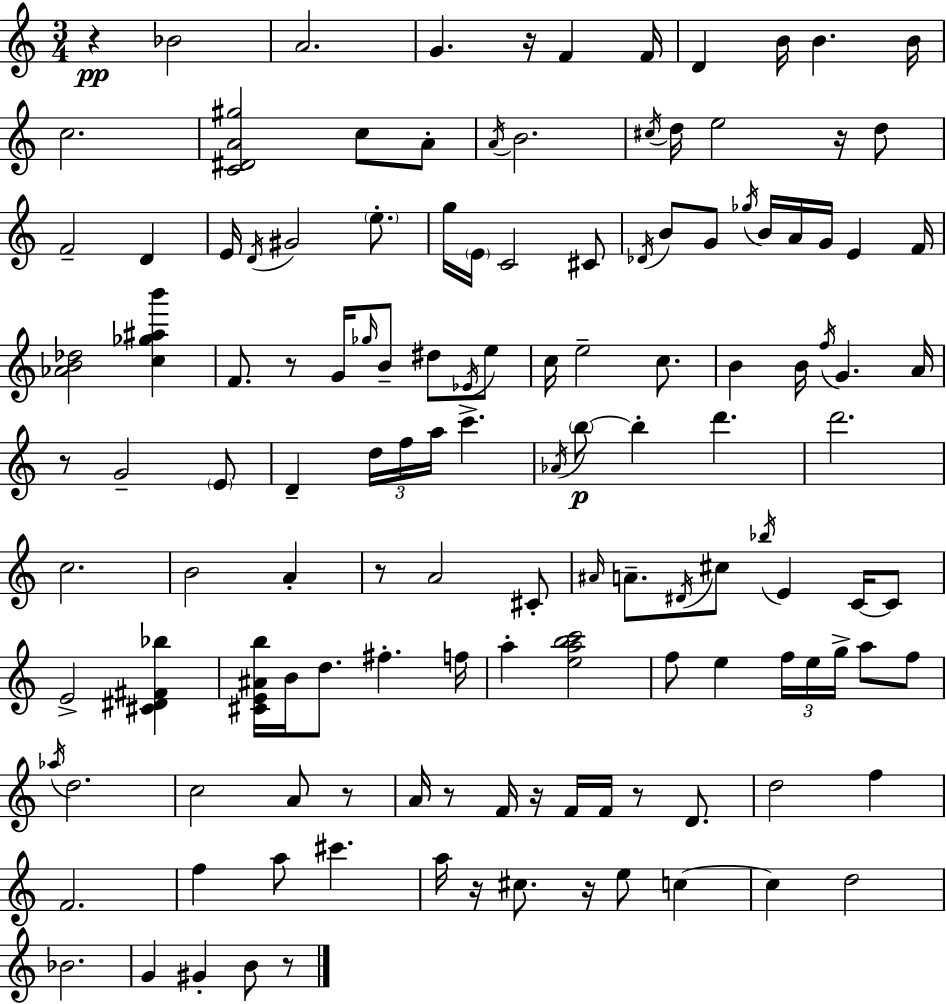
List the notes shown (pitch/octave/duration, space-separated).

R/q Bb4/h A4/h. G4/q. R/s F4/q F4/s D4/q B4/s B4/q. B4/s C5/h. [C4,D#4,A4,G#5]/h C5/e A4/e {A4/s} B4/h. {C#5/s} D5/s E5/h R/s D5/e F4/h D4/q E4/s {D4/s} G#4/h E5/e. G5/s E4/s C4/h C#4/e {Db4/s} B4/e G4/e {Gb5/s} B4/s A4/s G4/s E4/q F4/s [Ab4,B4,Db5]/h [C5,Gb5,A#5,B6]/q F4/e. R/e G4/s {Gb5/s} B4/e D#5/e {Eb4/s} E5/e C5/s E5/h C5/e. B4/q B4/s {F5/s} G4/q. A4/s R/e G4/h E4/e D4/q 3(D5/s F5/s A5/s) C6/q. {Ab4/s} B5/e B5/q D6/q. D6/h. C5/h. B4/h A4/q R/e A4/h C#4/e {A#4/s} A4/e. {D#4/s} C#5/e {Bb5/s} E4/q C4/s C4/e E4/h [C#4,D#4,F#4,Bb5]/q [C#4,E4,A#4,B5]/s B4/s D5/e. F#5/q. F5/s A5/q [E5,A5,B5,C6]/h F5/e E5/q 3(F5/s E5/s G5/s) A5/e F5/e {Ab5/s} D5/h. C5/h A4/e R/e A4/s R/e F4/s R/s F4/s F4/s R/e D4/e. D5/h F5/q F4/h. F5/q A5/e C#6/q. A5/s R/s C#5/e. R/s E5/e C5/q C5/q D5/h Bb4/h. G4/q G#4/q B4/e R/e